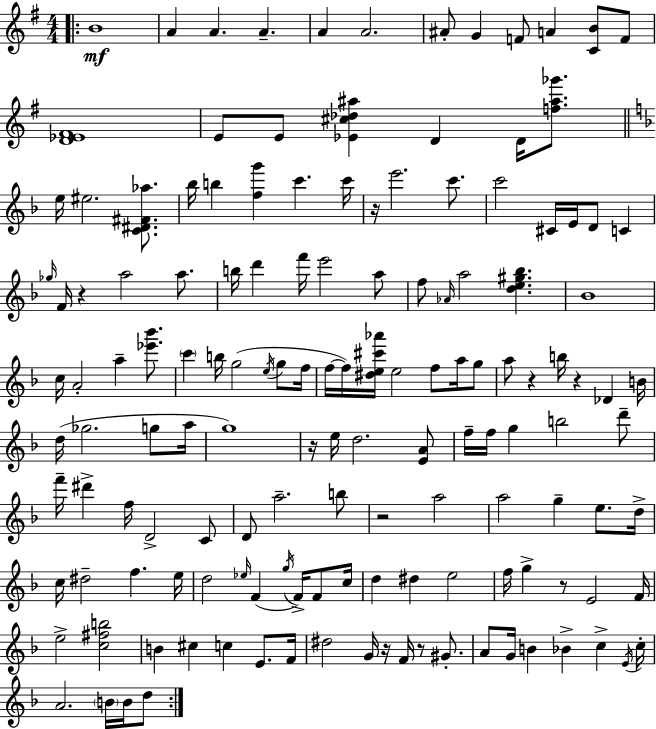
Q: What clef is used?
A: treble